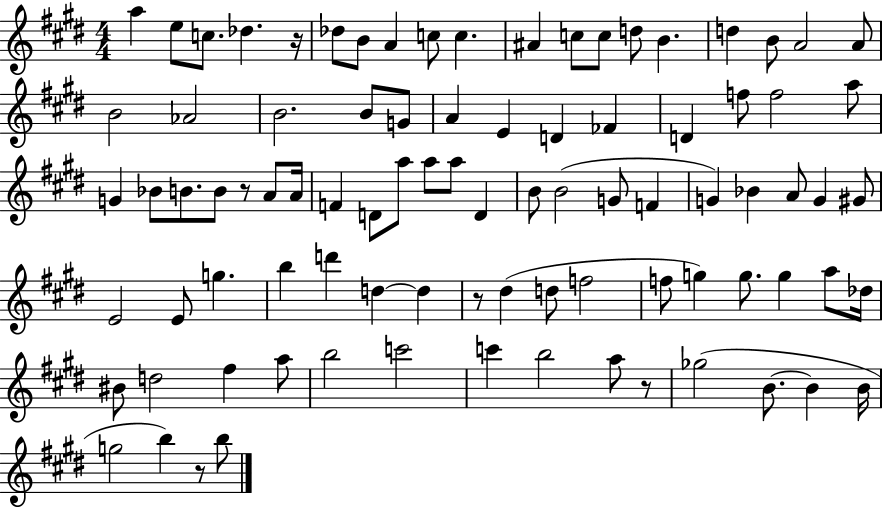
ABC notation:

X:1
T:
M:4/4
L:1/8
K:E
a2 e =c3/2 _d3 z/2 | _d B A2 =c =c3 | ^A2 =c =c =d B3 | =d2 B A4 A |
B4 _A4 | B6 B =G | A2 E2 =D2 _F2 | =D2 =f =f4 a |
=G2 _B =B3/2 =B z A A/2 | =F2 =D a a a =D2 | B (B4 =G =F2 | =G2) _B2 A =G2 ^G |
E4 E =g3 | b2 =d'2 =d2- =d2 | z (d2 =d =f4 | =f =g2) =g3/2 =g2 a _d/2 |
^B =d4 f2 a | b4 =c'4 | =c'2 b4 a z | (_g4 B3/2- B2 B/2 |
=g4 b2) z b |]